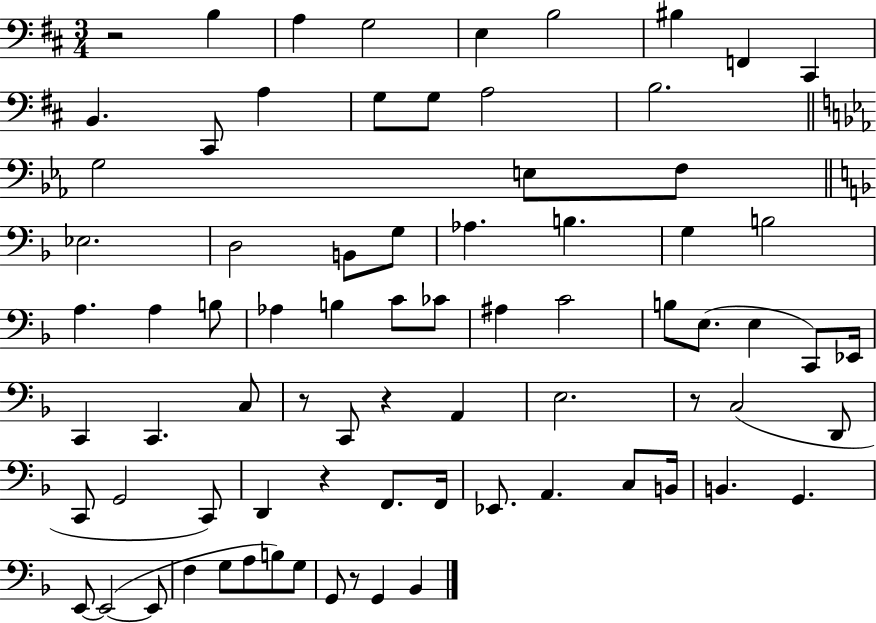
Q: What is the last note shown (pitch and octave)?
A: Bb2